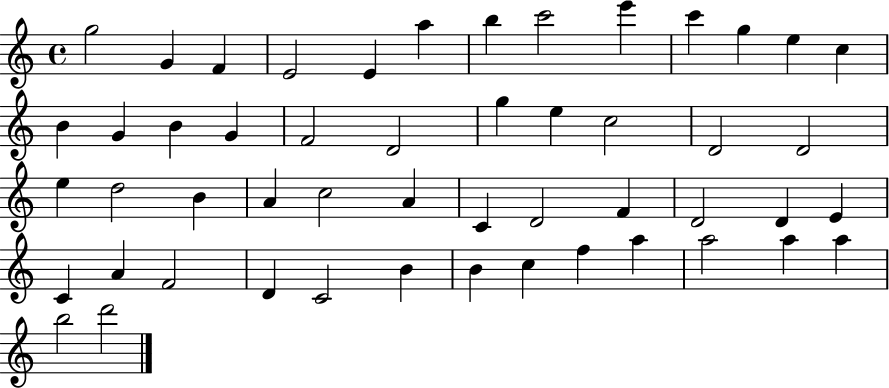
G5/h G4/q F4/q E4/h E4/q A5/q B5/q C6/h E6/q C6/q G5/q E5/q C5/q B4/q G4/q B4/q G4/q F4/h D4/h G5/q E5/q C5/h D4/h D4/h E5/q D5/h B4/q A4/q C5/h A4/q C4/q D4/h F4/q D4/h D4/q E4/q C4/q A4/q F4/h D4/q C4/h B4/q B4/q C5/q F5/q A5/q A5/h A5/q A5/q B5/h D6/h